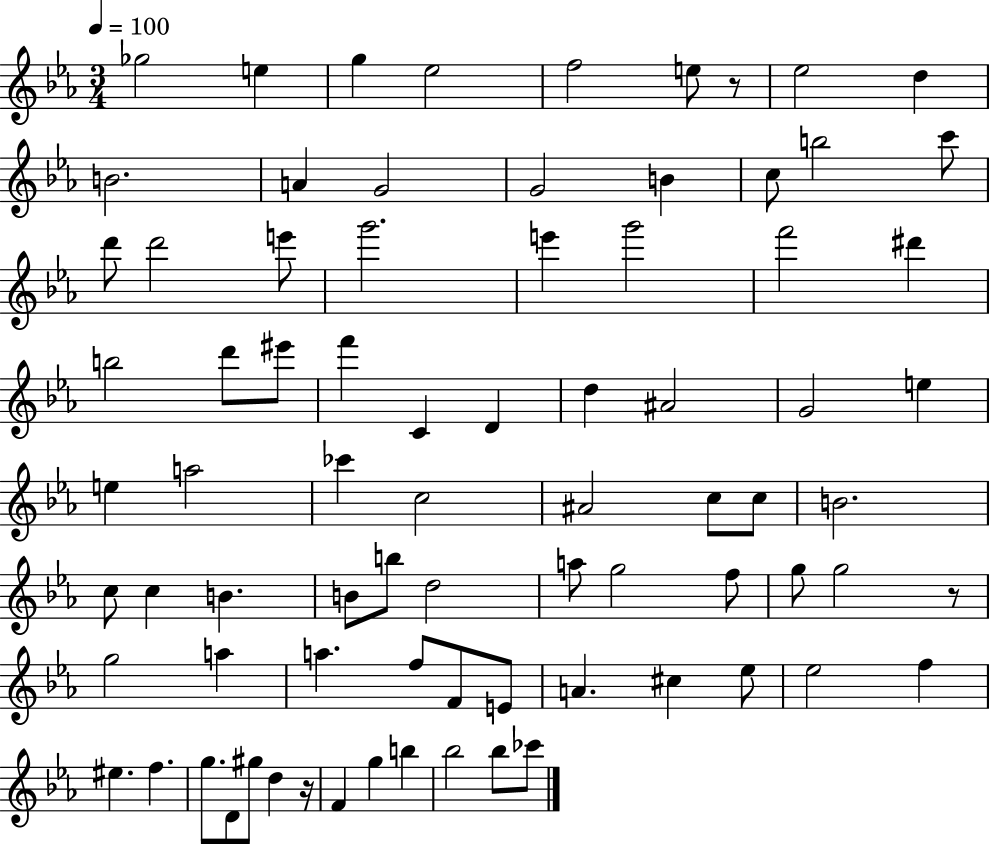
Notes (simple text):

Gb5/h E5/q G5/q Eb5/h F5/h E5/e R/e Eb5/h D5/q B4/h. A4/q G4/h G4/h B4/q C5/e B5/h C6/e D6/e D6/h E6/e G6/h. E6/q G6/h F6/h D#6/q B5/h D6/e E#6/e F6/q C4/q D4/q D5/q A#4/h G4/h E5/q E5/q A5/h Cb6/q C5/h A#4/h C5/e C5/e B4/h. C5/e C5/q B4/q. B4/e B5/e D5/h A5/e G5/h F5/e G5/e G5/h R/e G5/h A5/q A5/q. F5/e F4/e E4/e A4/q. C#5/q Eb5/e Eb5/h F5/q E#5/q. F5/q. G5/e. D4/e G#5/e D5/q R/s F4/q G5/q B5/q Bb5/h Bb5/e Cb6/e